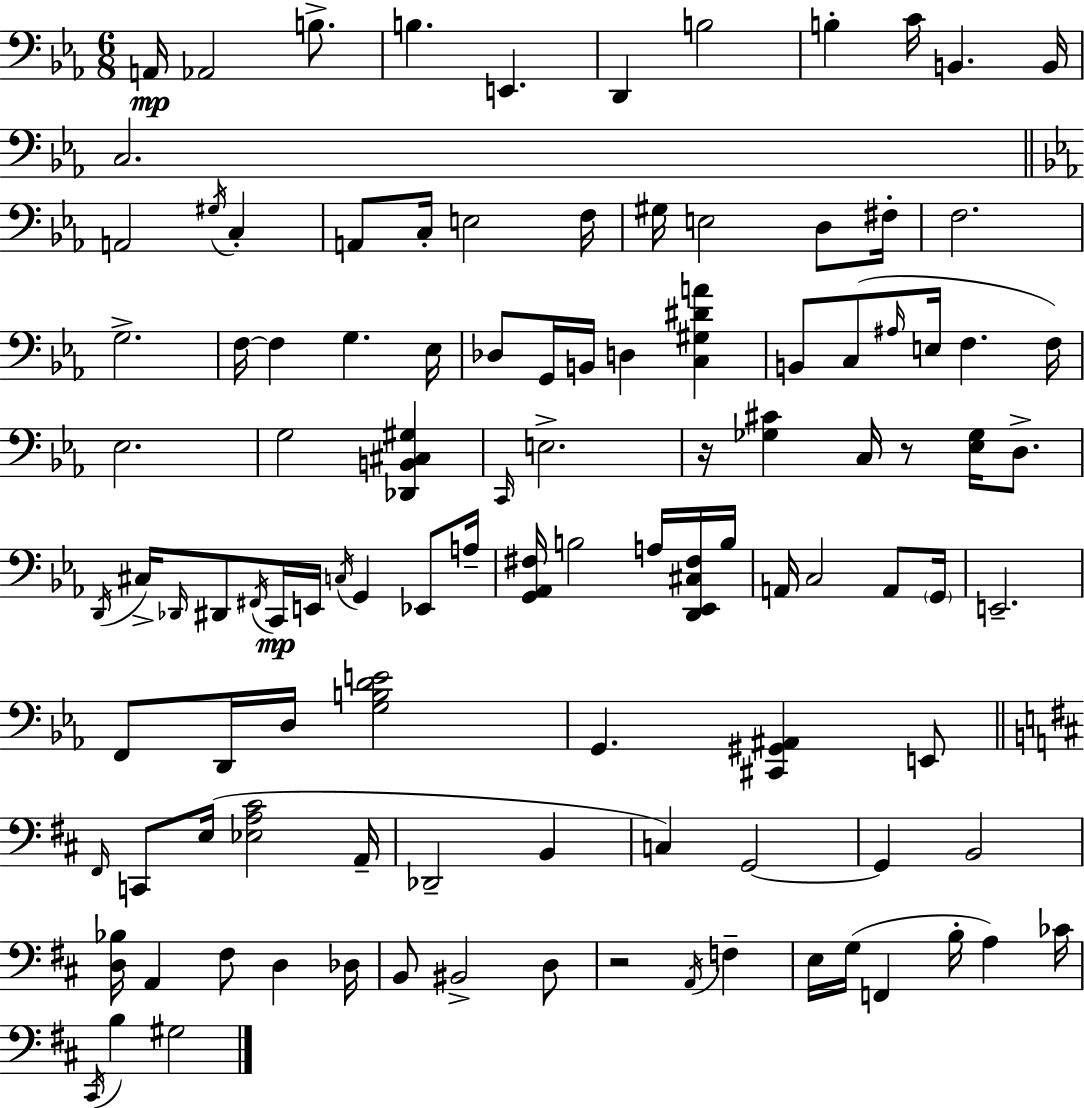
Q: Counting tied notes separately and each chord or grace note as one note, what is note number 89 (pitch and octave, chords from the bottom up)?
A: [D3,Bb3]